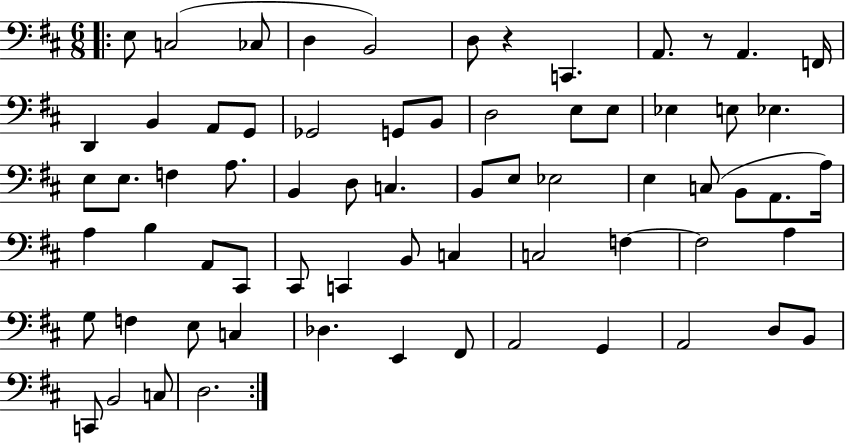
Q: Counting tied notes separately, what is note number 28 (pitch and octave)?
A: B2